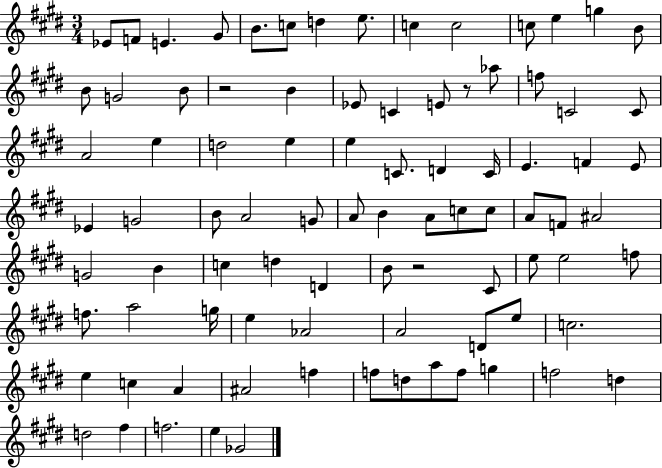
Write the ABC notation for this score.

X:1
T:
M:3/4
L:1/8
K:E
_E =F =E3 G | B3/2 =c =d2 e3/2 | =c2 =c4 | =c e2 =g2 B |
B =G4 B | z4 B2 | _E =C2 =E z _a | =f =C4 =C |
A4 e2 | =d4 e2 | e2 =C3/2 =D2 =C/2 | E3 =F2 E |
_E2 =G4 | B A4 =G | A B2 A =c =c | A =F ^A4 |
=G4 B2 | =c2 =d2 =D2 | B z4 C | e e4 =f |
=f3/2 a4 =g/2 | e2 _A4 | A4 =D e | =c6 |
e2 =c2 A2 | ^A4 =f2 | =f =d a =f =g2 | =f4 =d2 |
=d4 f2 | =f6 | e2 _G4 |]